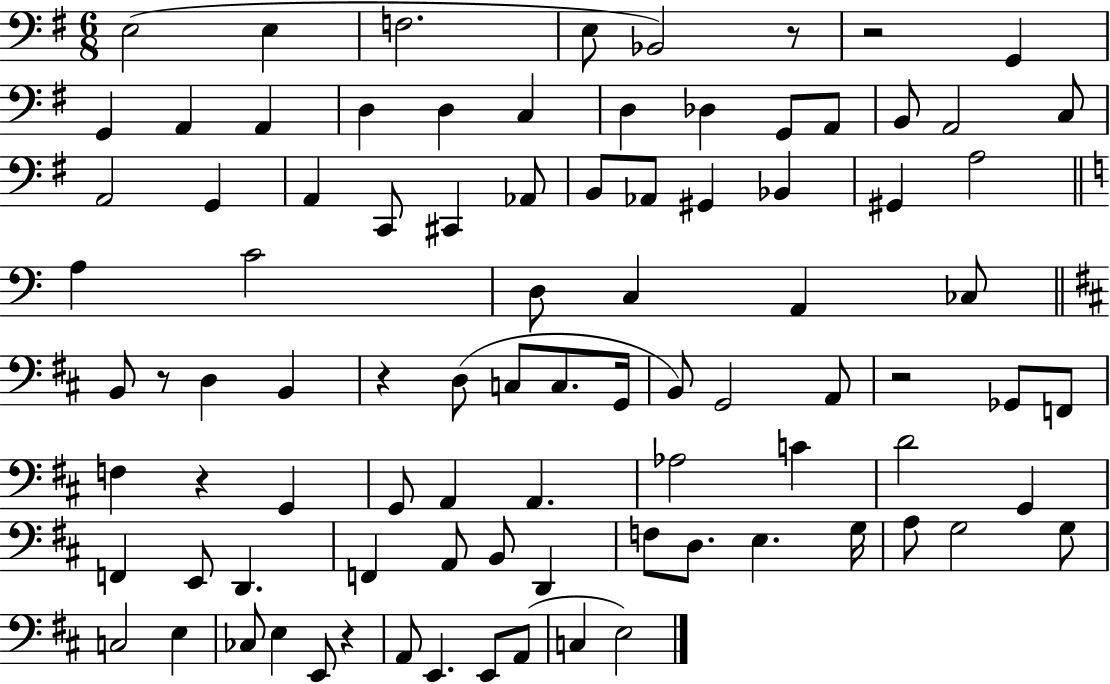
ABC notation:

X:1
T:
M:6/8
L:1/8
K:G clef=bass
(E,4 E,2 | =F,6 | E, _B,,4) z | z4 G,,2 |
G,,2 A,,2 A,,2 | D,2 D,2 C,2 | D,2 _D,2 G,, A,, | B,, A,,4 C, |
A,,4 G,,2 | A,,2 C,, ^C,,2 _A,, | B,, _A,, ^G,,2 _B,,2 | ^G,,2 A,4 ||
K:C clef=bass
A,2 C4 | D, C,2 A,,2 _C, ||
K:D clef=bass
B,, z D,2 B,,2 | z2 (D, =C, =C,3/2 G,,/2 | B,,) G,,4 A,, | z4 _G,, =F,, |
=F,2 z2 G,,2 | G,, A,,2 A,,3 | _A,4 =C2 | D4 G,,2 |
=F,,2 E,, D,,3 | =F,,2 A,, B,, D,,2 | =F, D,3/2 E,3 G,/2 | A, G,4 G, |
=C,4 E,2 | _C, E,2 E,, z2 | A,, E,,3 E,, (A,, | =C,2 E,4) |]